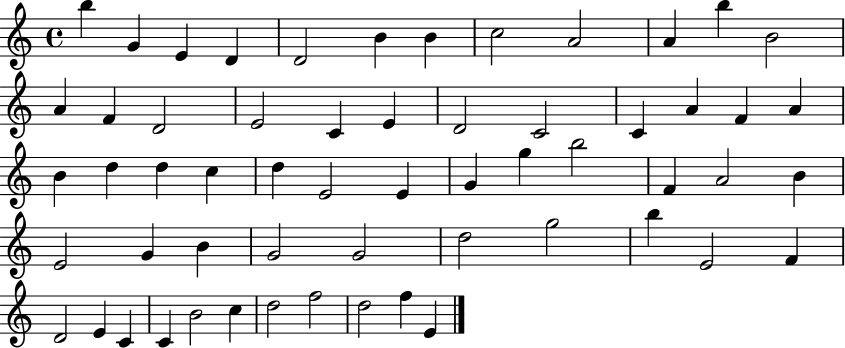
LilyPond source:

{
  \clef treble
  \time 4/4
  \defaultTimeSignature
  \key c \major
  b''4 g'4 e'4 d'4 | d'2 b'4 b'4 | c''2 a'2 | a'4 b''4 b'2 | \break a'4 f'4 d'2 | e'2 c'4 e'4 | d'2 c'2 | c'4 a'4 f'4 a'4 | \break b'4 d''4 d''4 c''4 | d''4 e'2 e'4 | g'4 g''4 b''2 | f'4 a'2 b'4 | \break e'2 g'4 b'4 | g'2 g'2 | d''2 g''2 | b''4 e'2 f'4 | \break d'2 e'4 c'4 | c'4 b'2 c''4 | d''2 f''2 | d''2 f''4 e'4 | \break \bar "|."
}